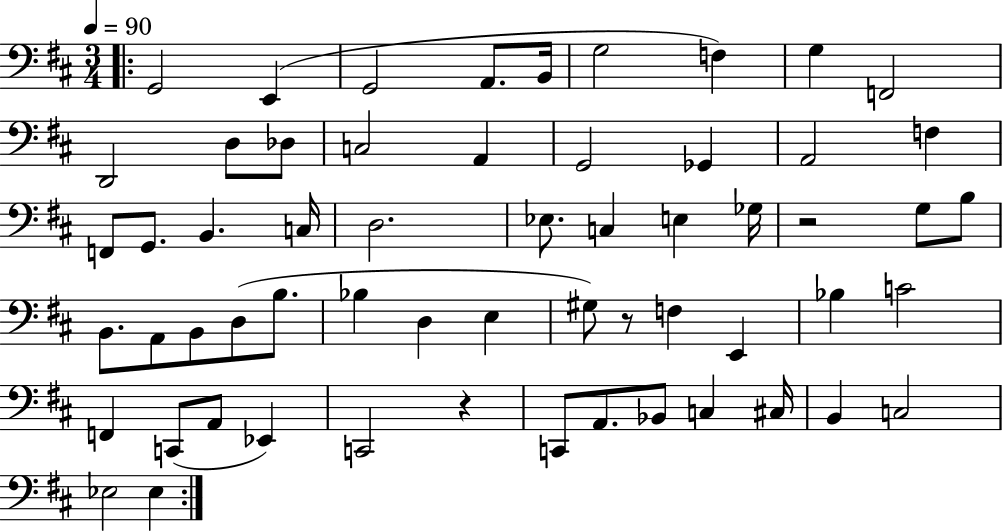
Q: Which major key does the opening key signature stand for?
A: D major